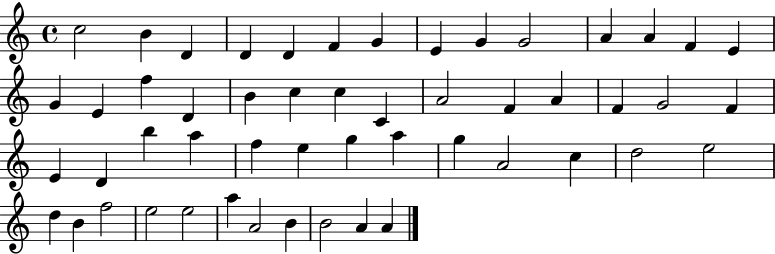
{
  \clef treble
  \time 4/4
  \defaultTimeSignature
  \key c \major
  c''2 b'4 d'4 | d'4 d'4 f'4 g'4 | e'4 g'4 g'2 | a'4 a'4 f'4 e'4 | \break g'4 e'4 f''4 d'4 | b'4 c''4 c''4 c'4 | a'2 f'4 a'4 | f'4 g'2 f'4 | \break e'4 d'4 b''4 a''4 | f''4 e''4 g''4 a''4 | g''4 a'2 c''4 | d''2 e''2 | \break d''4 b'4 f''2 | e''2 e''2 | a''4 a'2 b'4 | b'2 a'4 a'4 | \break \bar "|."
}